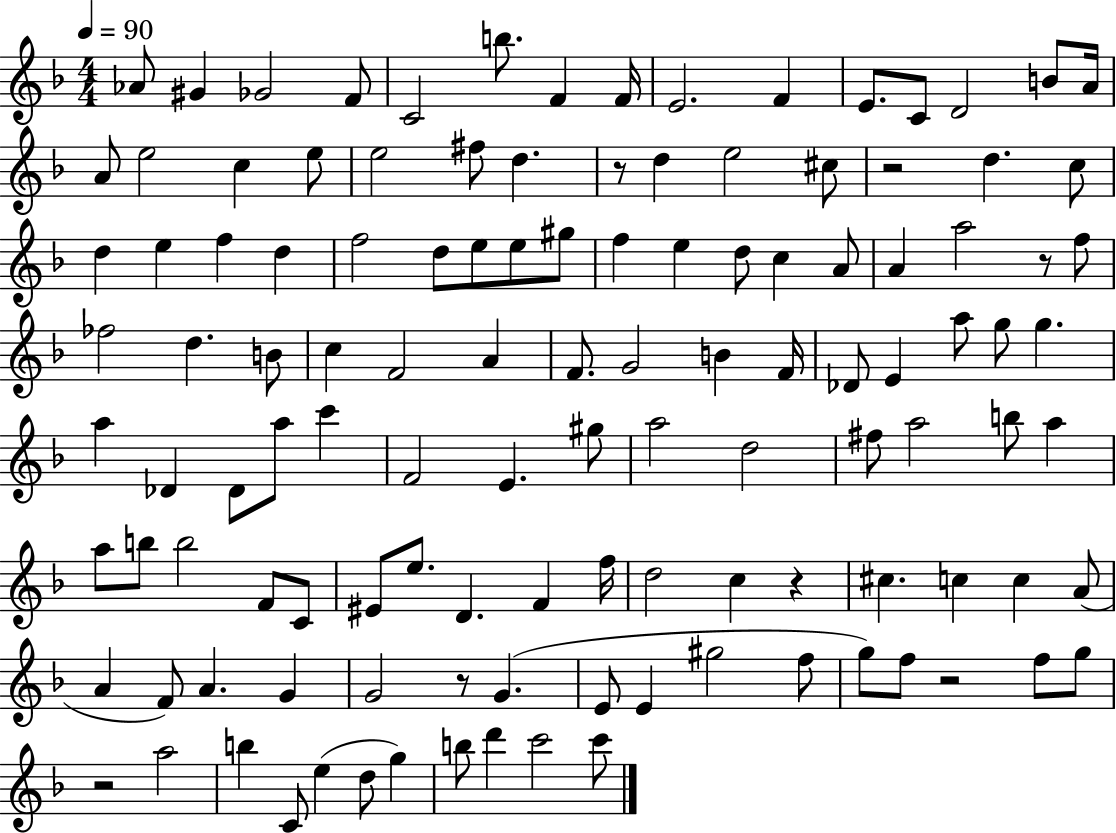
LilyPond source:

{
  \clef treble
  \numericTimeSignature
  \time 4/4
  \key f \major
  \tempo 4 = 90
  aes'8 gis'4 ges'2 f'8 | c'2 b''8. f'4 f'16 | e'2. f'4 | e'8. c'8 d'2 b'8 a'16 | \break a'8 e''2 c''4 e''8 | e''2 fis''8 d''4. | r8 d''4 e''2 cis''8 | r2 d''4. c''8 | \break d''4 e''4 f''4 d''4 | f''2 d''8 e''8 e''8 gis''8 | f''4 e''4 d''8 c''4 a'8 | a'4 a''2 r8 f''8 | \break fes''2 d''4. b'8 | c''4 f'2 a'4 | f'8. g'2 b'4 f'16 | des'8 e'4 a''8 g''8 g''4. | \break a''4 des'4 des'8 a''8 c'''4 | f'2 e'4. gis''8 | a''2 d''2 | fis''8 a''2 b''8 a''4 | \break a''8 b''8 b''2 f'8 c'8 | eis'8 e''8. d'4. f'4 f''16 | d''2 c''4 r4 | cis''4. c''4 c''4 a'8( | \break a'4 f'8) a'4. g'4 | g'2 r8 g'4.( | e'8 e'4 gis''2 f''8 | g''8) f''8 r2 f''8 g''8 | \break r2 a''2 | b''4 c'8 e''4( d''8 g''4) | b''8 d'''4 c'''2 c'''8 | \bar "|."
}